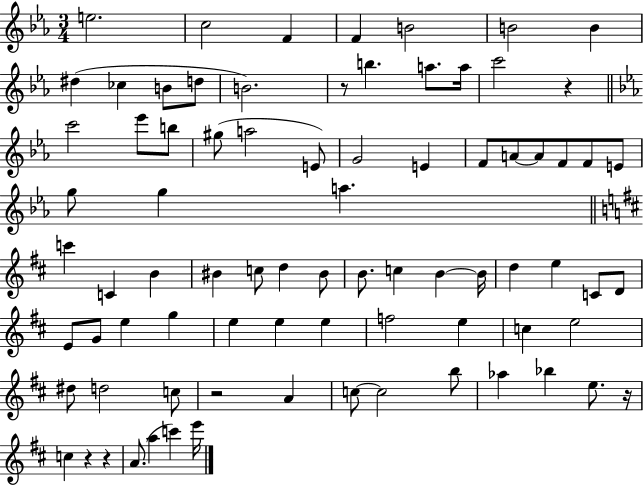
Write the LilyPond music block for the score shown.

{
  \clef treble
  \numericTimeSignature
  \time 3/4
  \key ees \major
  e''2. | c''2 f'4 | f'4 b'2 | b'2 b'4 | \break dis''4( ces''4 b'8 d''8 | b'2.) | r8 b''4. a''8. a''16 | c'''2 r4 | \break \bar "||" \break \key ees \major c'''2 ees'''8 b''8 | gis''8( a''2 e'8) | g'2 e'4 | f'8 a'8~ a'8 f'8 f'8 e'8 | \break g''8 g''4 a''4. | \bar "||" \break \key b \minor c'''4 c'4 b'4 | bis'4 c''8 d''4 bis'8 | b'8. c''4 b'4~ b'16 | d''4 e''4 c'8 d'8 | \break e'8 g'8 e''4 g''4 | e''4 e''4 e''4 | f''2 e''4 | c''4 e''2 | \break dis''8 d''2 c''8 | r2 a'4 | c''8~ c''2 b''8 | aes''4 bes''4 e''8. r16 | \break c''4 r4 r4 | a'8.( a''4 c'''4) e'''16 | \bar "|."
}